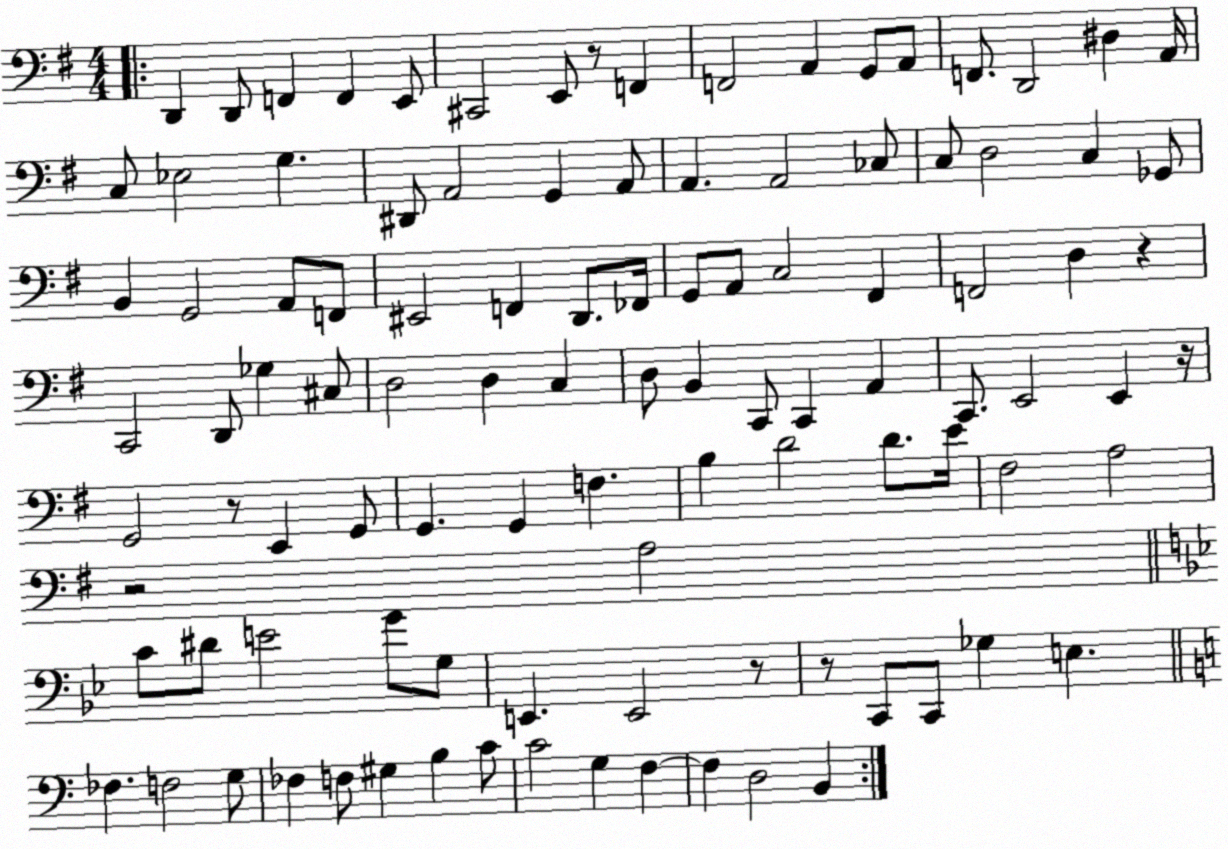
X:1
T:
M:4/4
L:1/8
K:G clef=bass
|: D,,2 D,, =F,,2 =F,,2 E,, | ^C,,4 E,, z =F,,2 | =F,,4 A,,2 G,, A,, | =F,,3/2 D,,4 ^D,2 A,,/2 |
C, _E,4 G,3 | ^D,, A,,4 G,,2 A,, | A,,3 A,,4 _C, | C, D,4 C,2 _G,, |
B,,2 G,,4 A,, =F,, | ^E,,4 =F,,2 D,,3/2 _F,,/2 | G,, A,, C,4 F,,2 | =F,,4 D,2 z2 |
C,,4 D,, _G,2 ^C, | D,4 D,2 C,2 | D, B,,2 C,, C,,2 A,,2 | C,,3/2 E,,4 E,,2 z/2 |
G,,4 z E,,2 G,, | G,,3 G,,2 =F,3 | B,2 D4 D3/2 E/2 | F,4 A,4 |
z4 A,4 ||
K:Gm clef=bass
C ^D =E4 G G, | =E,,3 =E,,4 z | z C,, C,, _G,2 =E,3 ||
K:Am clef=bass
_F,3 =F,4 G, | _F,2 =F, ^G,2 B,2 C | C4 G,2 F,2- | F,2 D,4 B,,2 :|